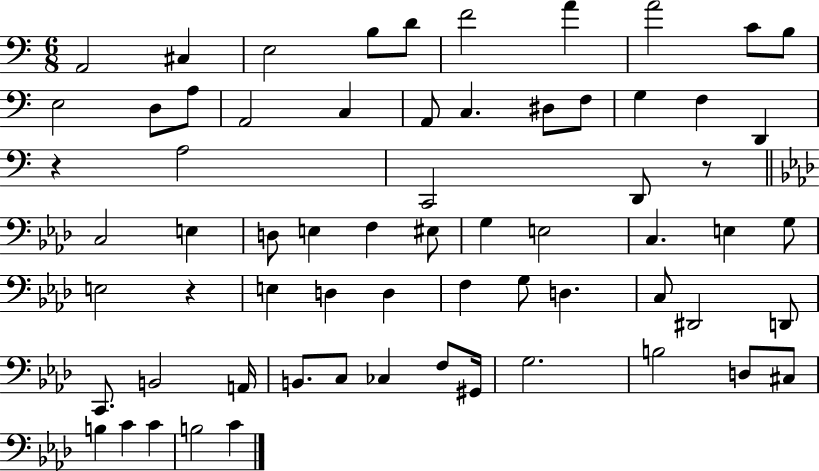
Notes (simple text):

A2/h C#3/q E3/h B3/e D4/e F4/h A4/q A4/h C4/e B3/e E3/h D3/e A3/e A2/h C3/q A2/e C3/q. D#3/e F3/e G3/q F3/q D2/q R/q A3/h C2/h D2/e R/e C3/h E3/q D3/e E3/q F3/q E#3/e G3/q E3/h C3/q. E3/q G3/e E3/h R/q E3/q D3/q D3/q F3/q G3/e D3/q. C3/e D#2/h D2/e C2/e. B2/h A2/s B2/e. C3/e Cb3/q F3/e G#2/s G3/h. B3/h D3/e C#3/e B3/q C4/q C4/q B3/h C4/q